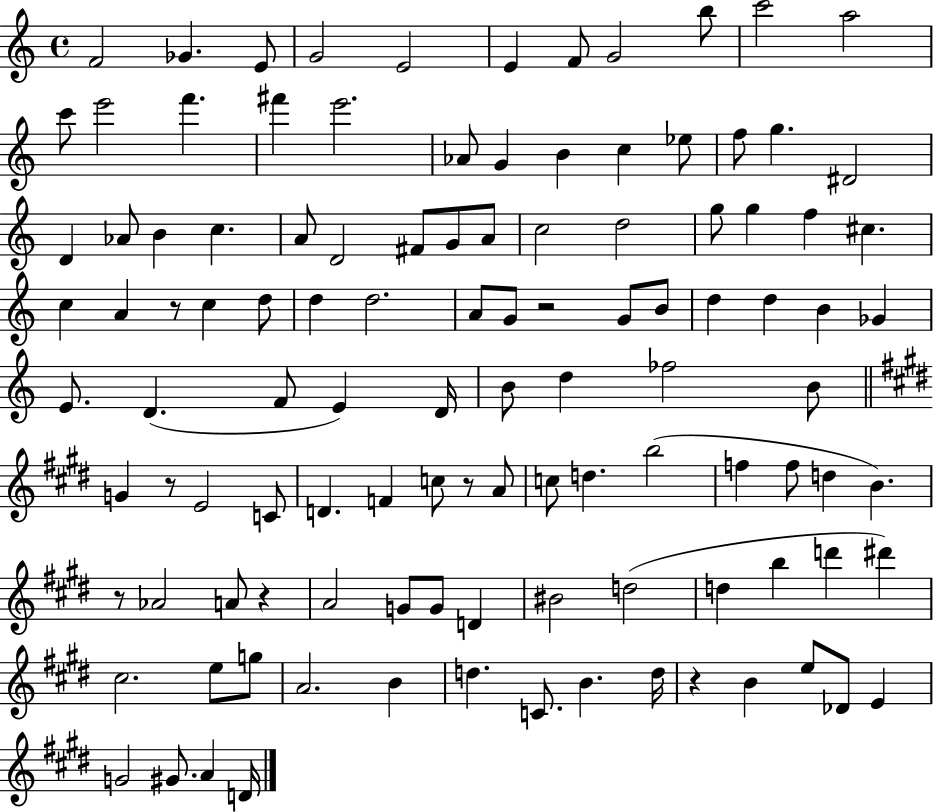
F4/h Gb4/q. E4/e G4/h E4/h E4/q F4/e G4/h B5/e C6/h A5/h C6/e E6/h F6/q. F#6/q E6/h. Ab4/e G4/q B4/q C5/q Eb5/e F5/e G5/q. D#4/h D4/q Ab4/e B4/q C5/q. A4/e D4/h F#4/e G4/e A4/e C5/h D5/h G5/e G5/q F5/q C#5/q. C5/q A4/q R/e C5/q D5/e D5/q D5/h. A4/e G4/e R/h G4/e B4/e D5/q D5/q B4/q Gb4/q E4/e. D4/q. F4/e E4/q D4/s B4/e D5/q Fb5/h B4/e G4/q R/e E4/h C4/e D4/q. F4/q C5/e R/e A4/e C5/e D5/q. B5/h F5/q F5/e D5/q B4/q. R/e Ab4/h A4/e R/q A4/h G4/e G4/e D4/q B#4/h D5/h D5/q B5/q D6/q D#6/q C#5/h. E5/e G5/e A4/h. B4/q D5/q. C4/e. B4/q. D5/s R/q B4/q E5/e Db4/e E4/q G4/h G#4/e. A4/q D4/s